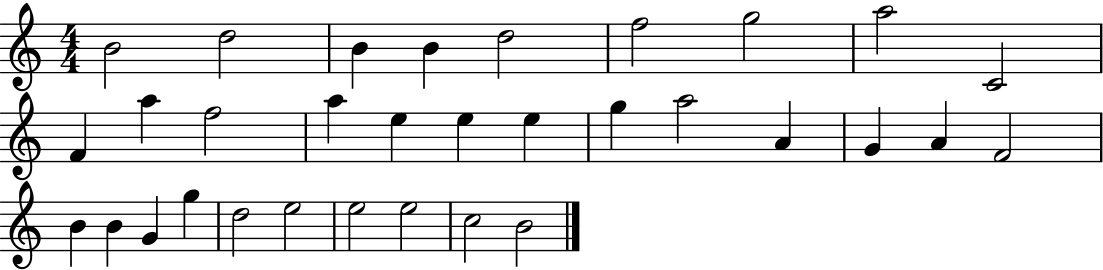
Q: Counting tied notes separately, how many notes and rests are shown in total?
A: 32